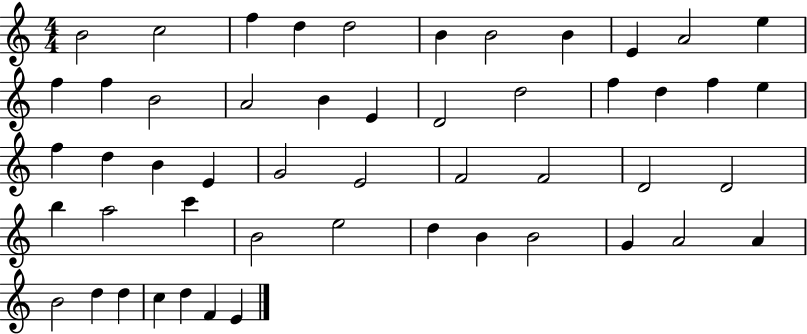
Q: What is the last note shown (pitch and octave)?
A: E4